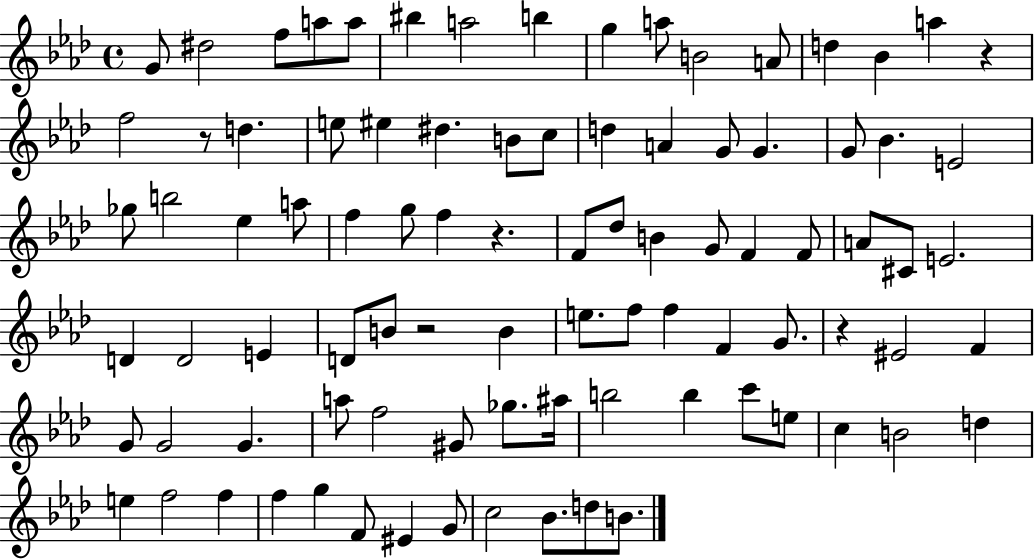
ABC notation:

X:1
T:
M:C
L:1/8
K:Ab
G ^d4 f =a =a | ^b2 =a4 =b2 | g2 =a =B4 =A | =d2 B2 =a2 z2 |
f4 z =d3 | =e ^e2 ^d3 =B c | =d2 =A2 G G3 | G B3 =E4 |
_g =b4 e2 =a | f2 g f2 z3 | F d =B2 G F2 F | =A ^C =E6 |
=D2 =D4 =E2 | =D =B z4 =B2 | =e3/2 f f2 F2 G3/2 | z2 ^E4 F2 |
G G4 G3 | =a f4 ^G _g3/2 ^a/2 | =b4 =b2 c' =e | c2 =B4 =d2 |
=e2 f4 f2 | f2 g2 F ^E2 G | c4 B3/2 =d =B3/2 |]